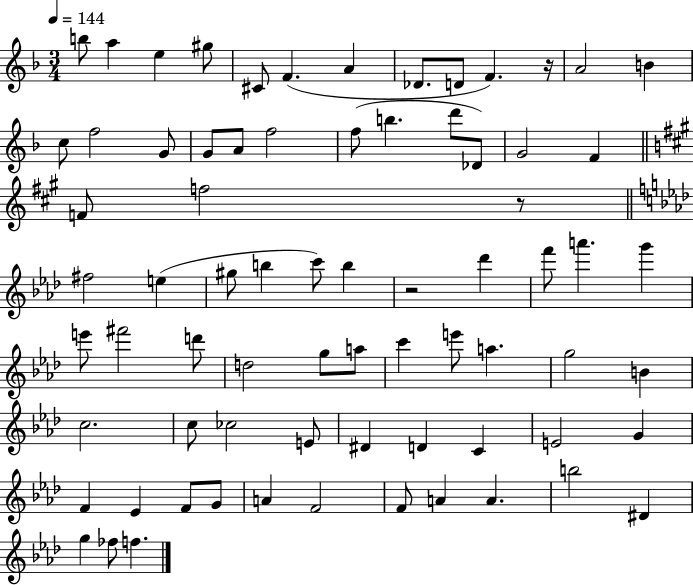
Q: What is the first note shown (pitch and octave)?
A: B5